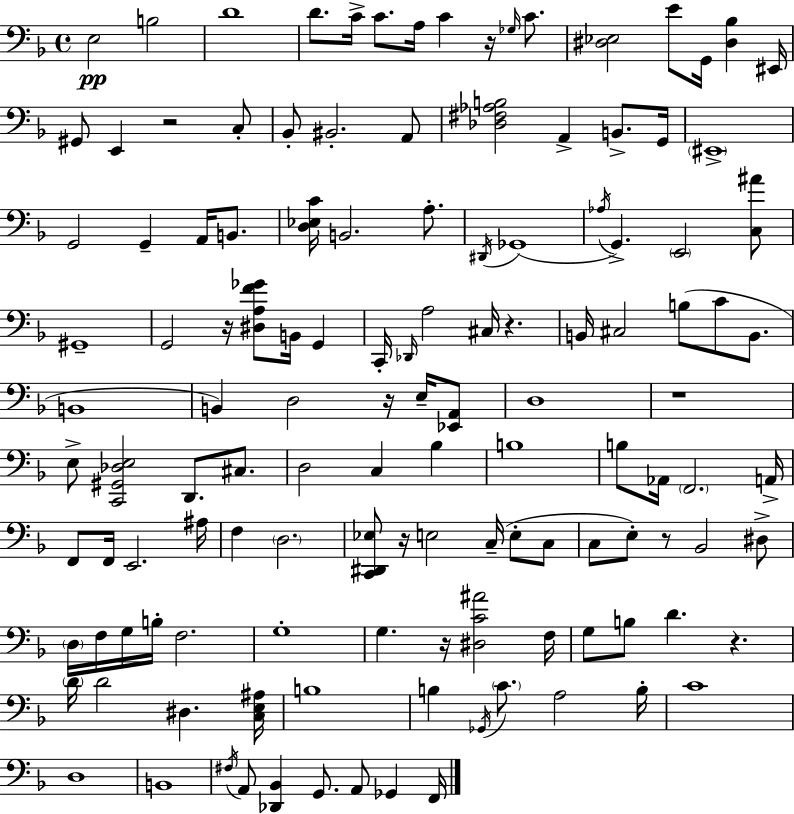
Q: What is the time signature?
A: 4/4